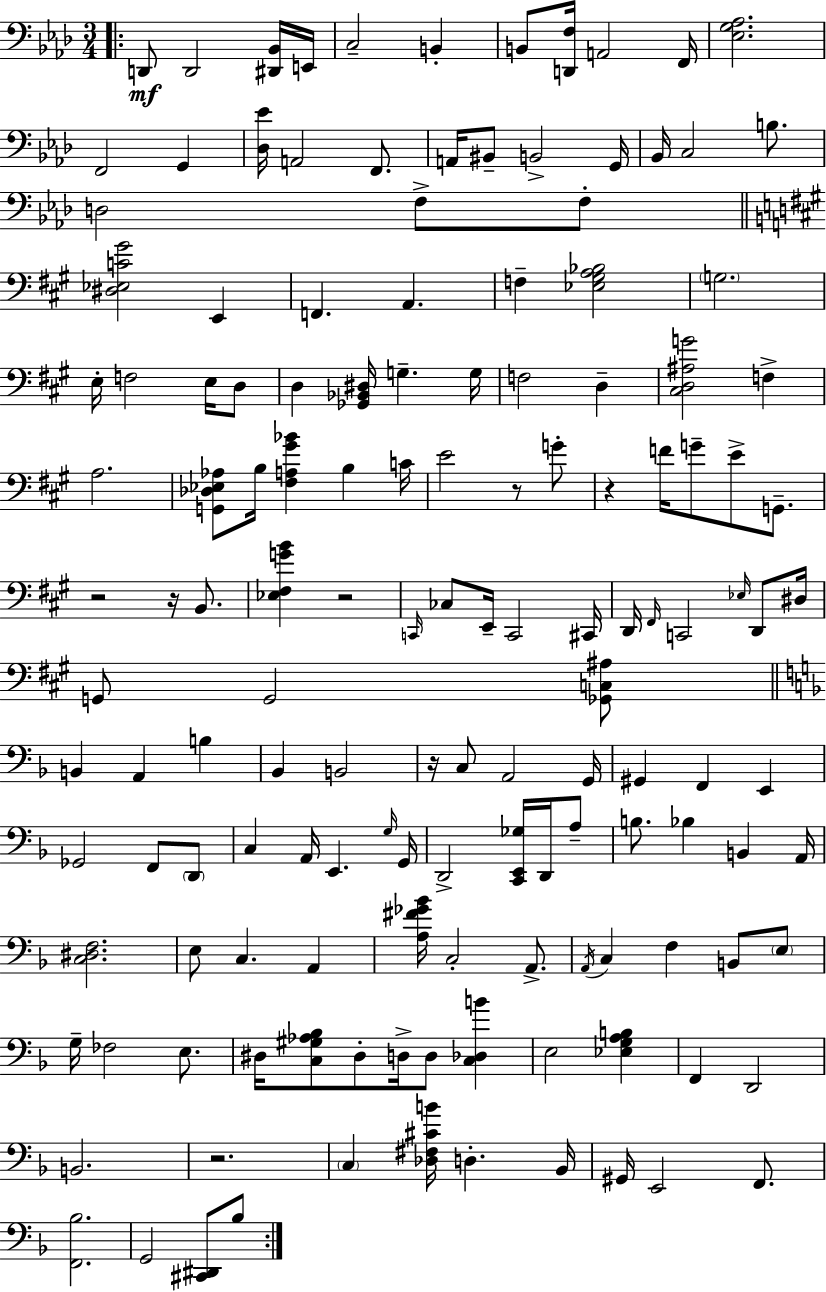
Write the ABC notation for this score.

X:1
T:
M:3/4
L:1/8
K:Fm clef=bass
|: !mf!=D,, =D,,4 [^D,,B,,]/2 =E,,/2 | !tenuto!C,4 .=B,,2 | =B,, [=D,,F,]/2 =A,,4 F,,/2 | [E,G,A,]6 |
F,,4 G,,2 | [D,E]/2 =A,,4 F,,3/2 | =A,,/2 !tenuto!^B,, !accent!=B,,4 G,,/2 | B,,/2 C,4 =B,3/2 |
=D,4 !accent!F, .F, ||
K:A clef=bass
[^D,_E,=CG]4 =E,,2 | =F,,3 A,,3 | !tenuto!=F,2 [_E,G,A,_B,]4 | =G,6 |
.E,/2 =F,4 E,/2 D, | D,2 [_G,,_B,,^D,]/2 !tenuto!=G,3 =G,/2 | =F,4 !tenuto!D,2 | [C,D,^A,=G]4 !accent!=F,2 |
A,6 | [=G,,_D,_E,_A,] B,/2 [F,=A,^G_B]2 =B,2 =C/2 | E4 z .=G | z2 =F/2 !tenuto!=G !accent!E !tenuto!=G,,3/2 |
z4 z/2 B,,3/2 | [_E,F,=GB]2 z4 | {=C,,/2} _C, !tenuto!E,,/2 =C,,4 ^C,,/2 | D,,/2 {F,,/2} =C,,4 {_E,/2} D,, ^D,/2 |
=G,, =G,,4 [_G,,=C,^A,] ||
K:F clef=bass
=B,,2 A,,2 =B,2 | B,,2 =B,,4 | z/2 C, A,,4 G,,/2 | ^G,,2 F,,2 E,,2 |
_G,,4 F,, D,, | C,2 A,,/2 E,,3 {G,/2} G,,/2 | !accent!D,,4 [C,,E,,_G,]/2 D,,/2 !tenuto!A, | =B,3/2 _B,2 =B,,2 A,,/2 |
[C,^D,F,]6 | E, C,3 A,,2 | [A,^F_GB]/2 .C,4 !accent!A,,3/2 | {/A,,/2} C,2 F,2 =B,, E, |
!tenuto!G,/2 _F,4 E,3/2 | ^D,/2 [C,^G,_A,B,] .^D, !accent!=D,/2 =D, [C,_D,=B]2 | E,4 [_E,G,A,=B,]2 | F,,2 D,,4 |
=B,,6 | z6 | C,2 [_D,^F,^C=B]/2 .=D,3 _B,,/2 | ^G,,/2 E,,4 F,,3/2 |
[F,,B,]6 | G,,4 [^C,,^D,,] B, :|